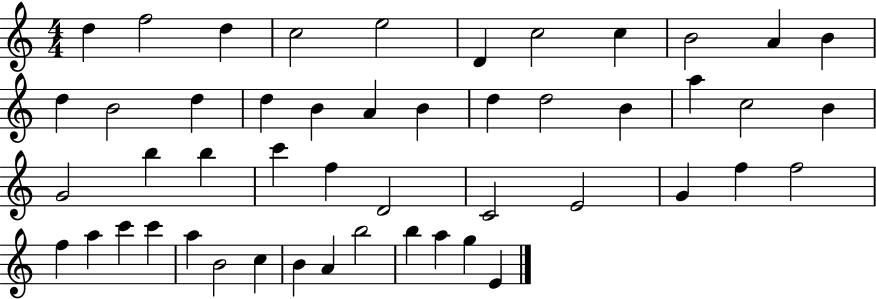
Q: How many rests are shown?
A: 0